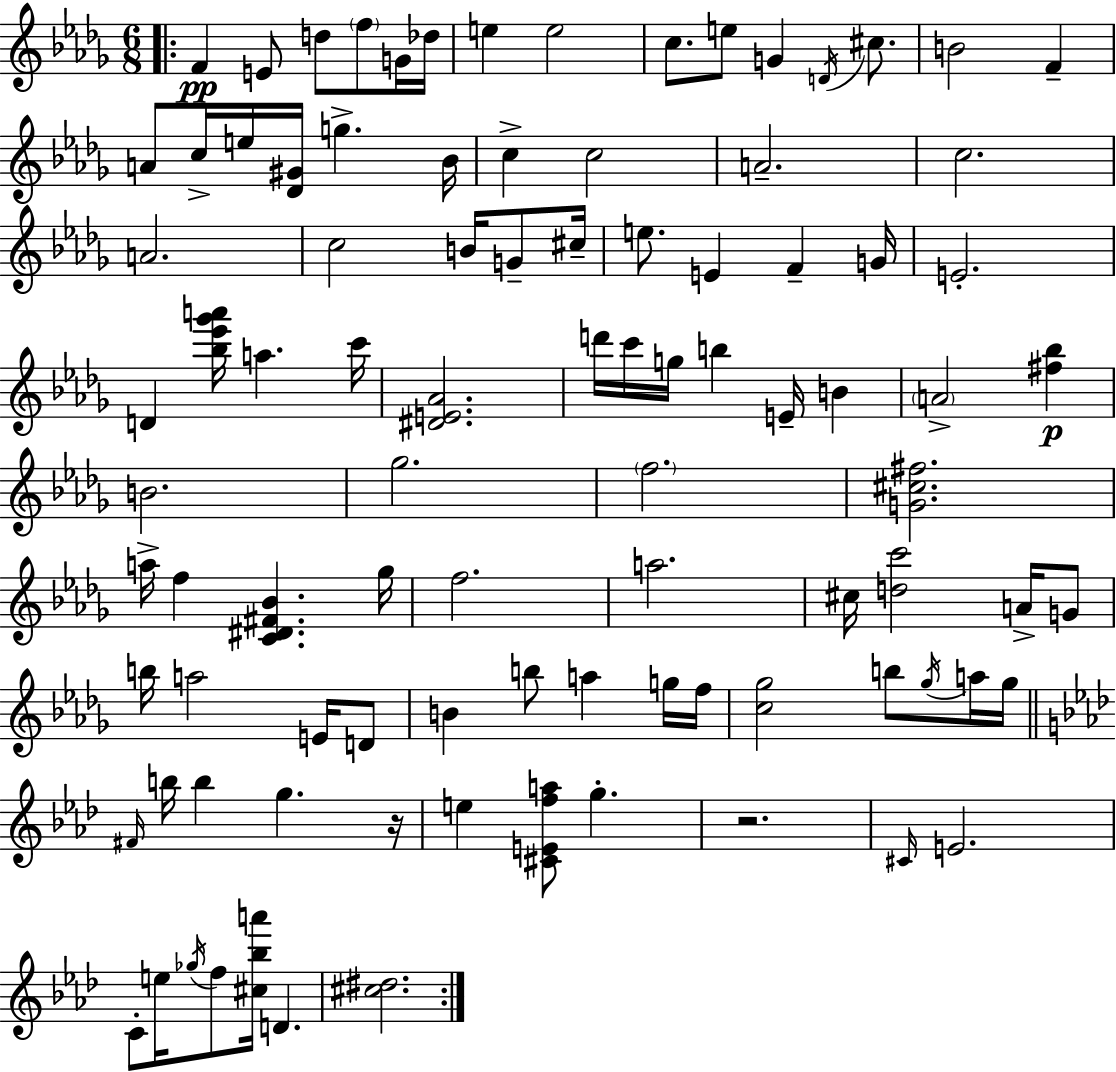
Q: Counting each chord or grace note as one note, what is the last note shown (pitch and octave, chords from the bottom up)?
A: [C#5,D#5]